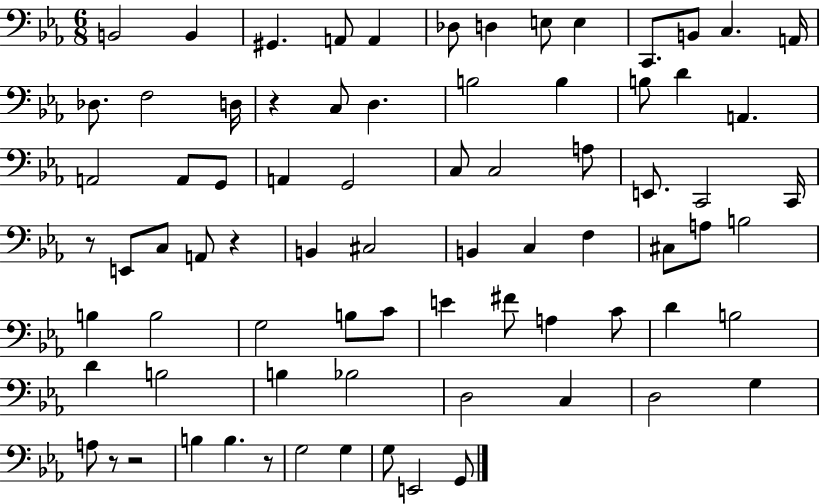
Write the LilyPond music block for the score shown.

{
  \clef bass
  \numericTimeSignature
  \time 6/8
  \key ees \major
  b,2 b,4 | gis,4. a,8 a,4 | des8 d4 e8 e4 | c,8. b,8 c4. a,16 | \break des8. f2 d16 | r4 c8 d4. | b2 b4 | b8 d'4 a,4. | \break a,2 a,8 g,8 | a,4 g,2 | c8 c2 a8 | e,8. c,2 c,16 | \break r8 e,8 c8 a,8 r4 | b,4 cis2 | b,4 c4 f4 | cis8 a8 b2 | \break b4 b2 | g2 b8 c'8 | e'4 fis'8 a4 c'8 | d'4 b2 | \break d'4 b2 | b4 bes2 | d2 c4 | d2 g4 | \break a8 r8 r2 | b4 b4. r8 | g2 g4 | g8 e,2 g,8 | \break \bar "|."
}